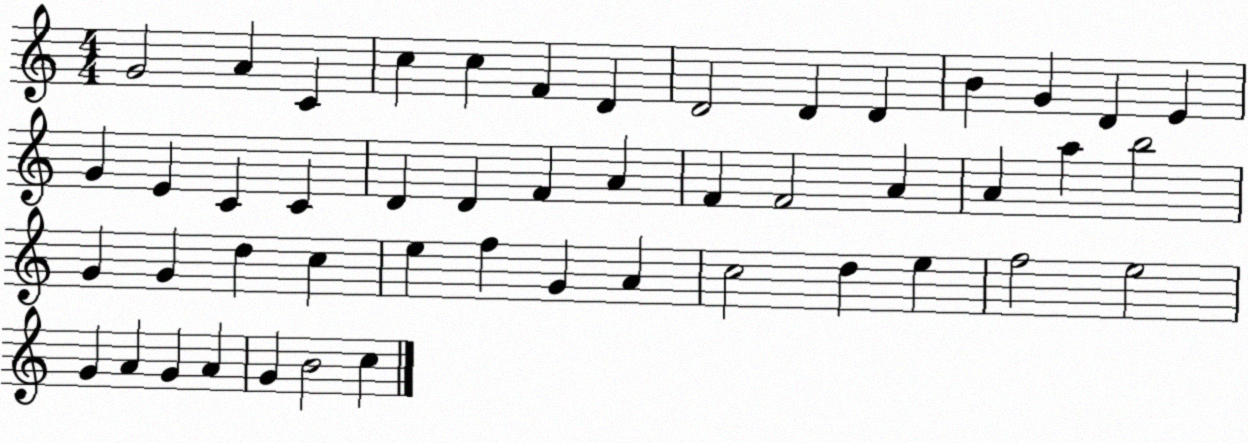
X:1
T:
M:4/4
L:1/8
K:C
G4 A2 C2 | c2 c2 F2 D2 | D4 D2 D2 | B2 G2 D2 E2 |
G2 E2 C2 C2 | D2 D2 F2 A2 | F2 F4 A2 | A2 a2 b4 |
G2 G2 d2 c2 | e2 f2 G2 A2 | c4 d2 e2 | f4 e4 |
G2 A2 G2 A2 | G2 B4 c2 |]